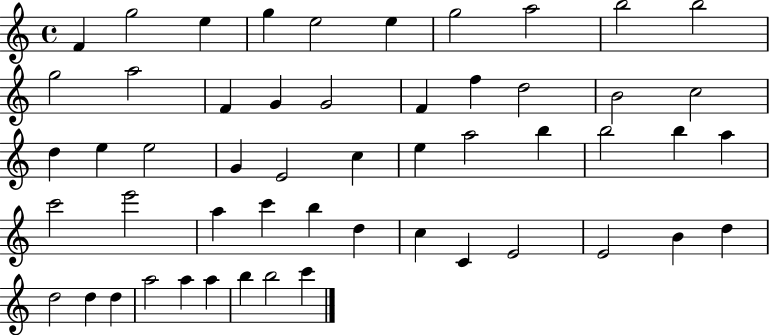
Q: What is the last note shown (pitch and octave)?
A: C6